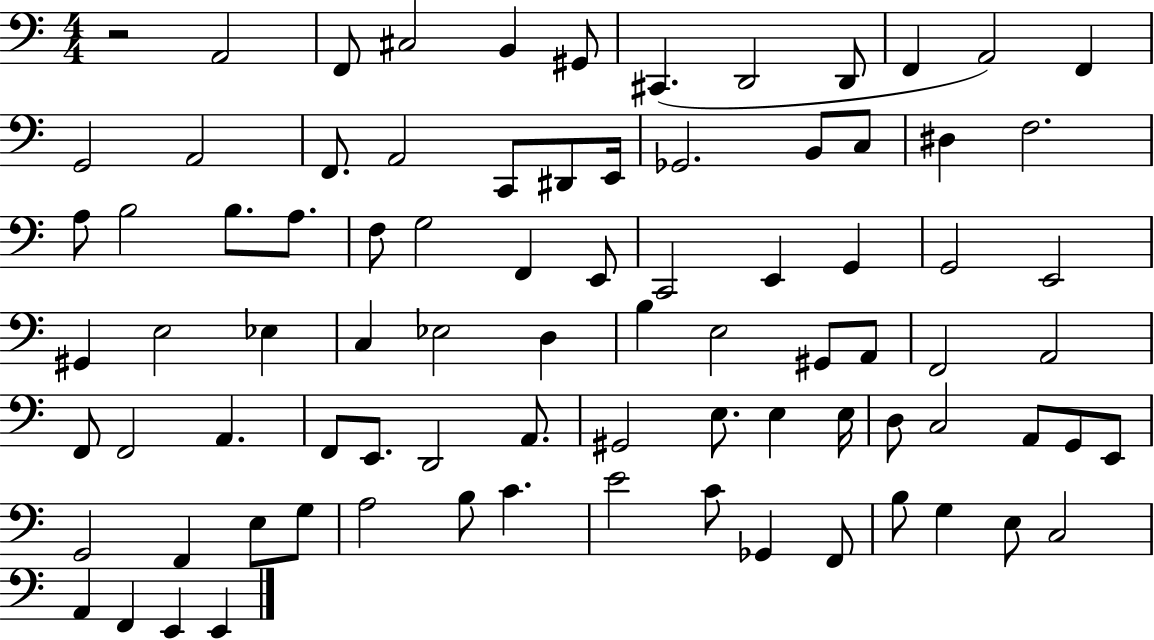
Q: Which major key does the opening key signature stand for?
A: C major